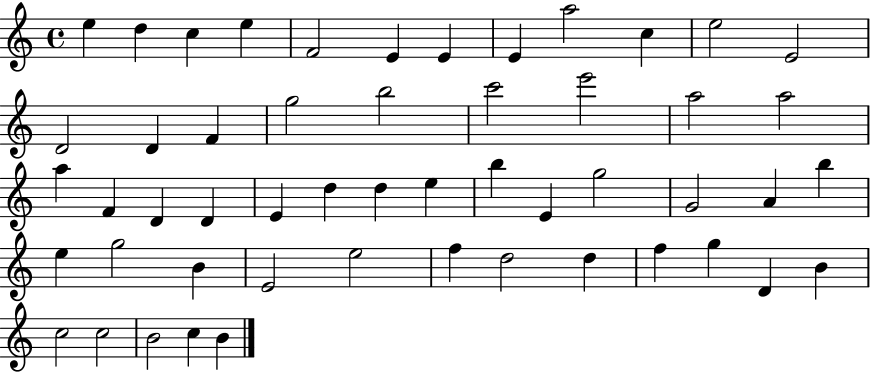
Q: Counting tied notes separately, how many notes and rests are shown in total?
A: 52